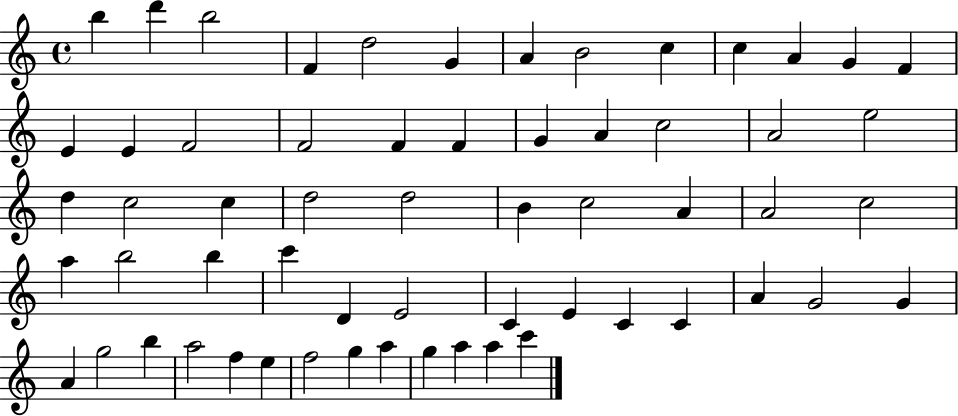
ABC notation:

X:1
T:
M:C
L:1/8
K:C
b2 d'2 b4 | F2 d4 G2 | A2 B4 c2 | c2 A2 G2 F2 |
E2 E2 F4 | F4 F2 F2 | G2 A2 c4 | A4 e4 |
d2 c4 c2 | d4 d4 | B2 c4 A2 | A4 c4 |
a2 b4 b2 | c'2 D2 E4 | C2 E2 C2 C2 | A2 G4 G2 |
A2 g4 b2 | a4 f2 e2 | f4 g2 a2 | g2 a2 a2 c'2 |]